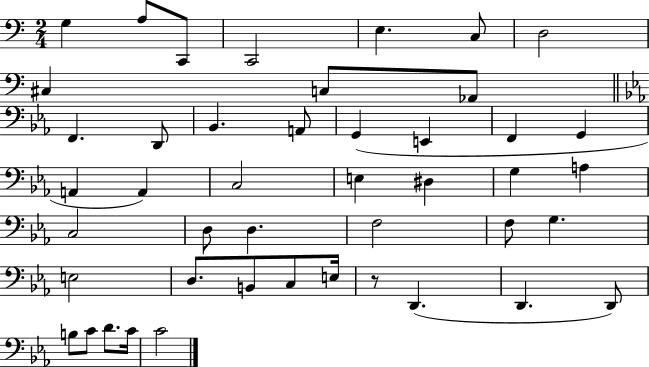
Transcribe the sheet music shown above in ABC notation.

X:1
T:
M:2/4
L:1/8
K:C clef=bass
G,2 A, C,, | C,,4 | E,3 C, | D,4 |
^C,2 =C, _A,, ||
K:Eb clef=bass
F,,3 D,, | B,,3 =A,, | (G,,2 =E,,2 | F,,2 G,,2 |
=A,,2 =A,,2) | C,4 | =E,2 ^D,2 | G,2 =A,2 |
C,4 | D, D,3 | F,4 | F, G,3 |
=E,4 | D,3/2 =B,, C, =E,/2 | z (D,,3 | D,,3 D,,) |
=B, C D3/2 C/2 | C4 |]